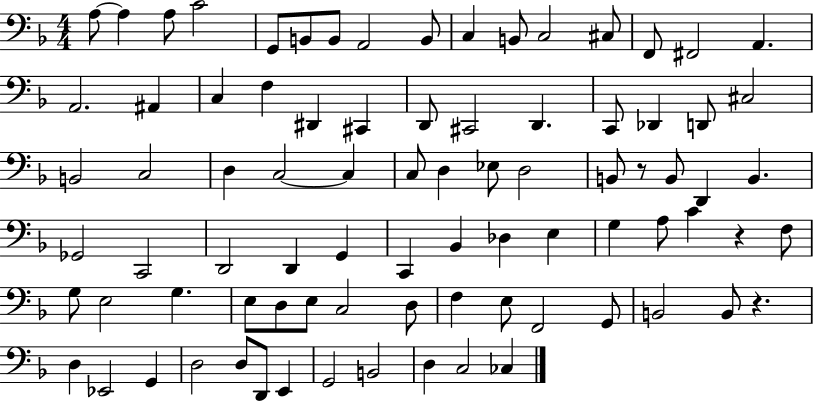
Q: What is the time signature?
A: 4/4